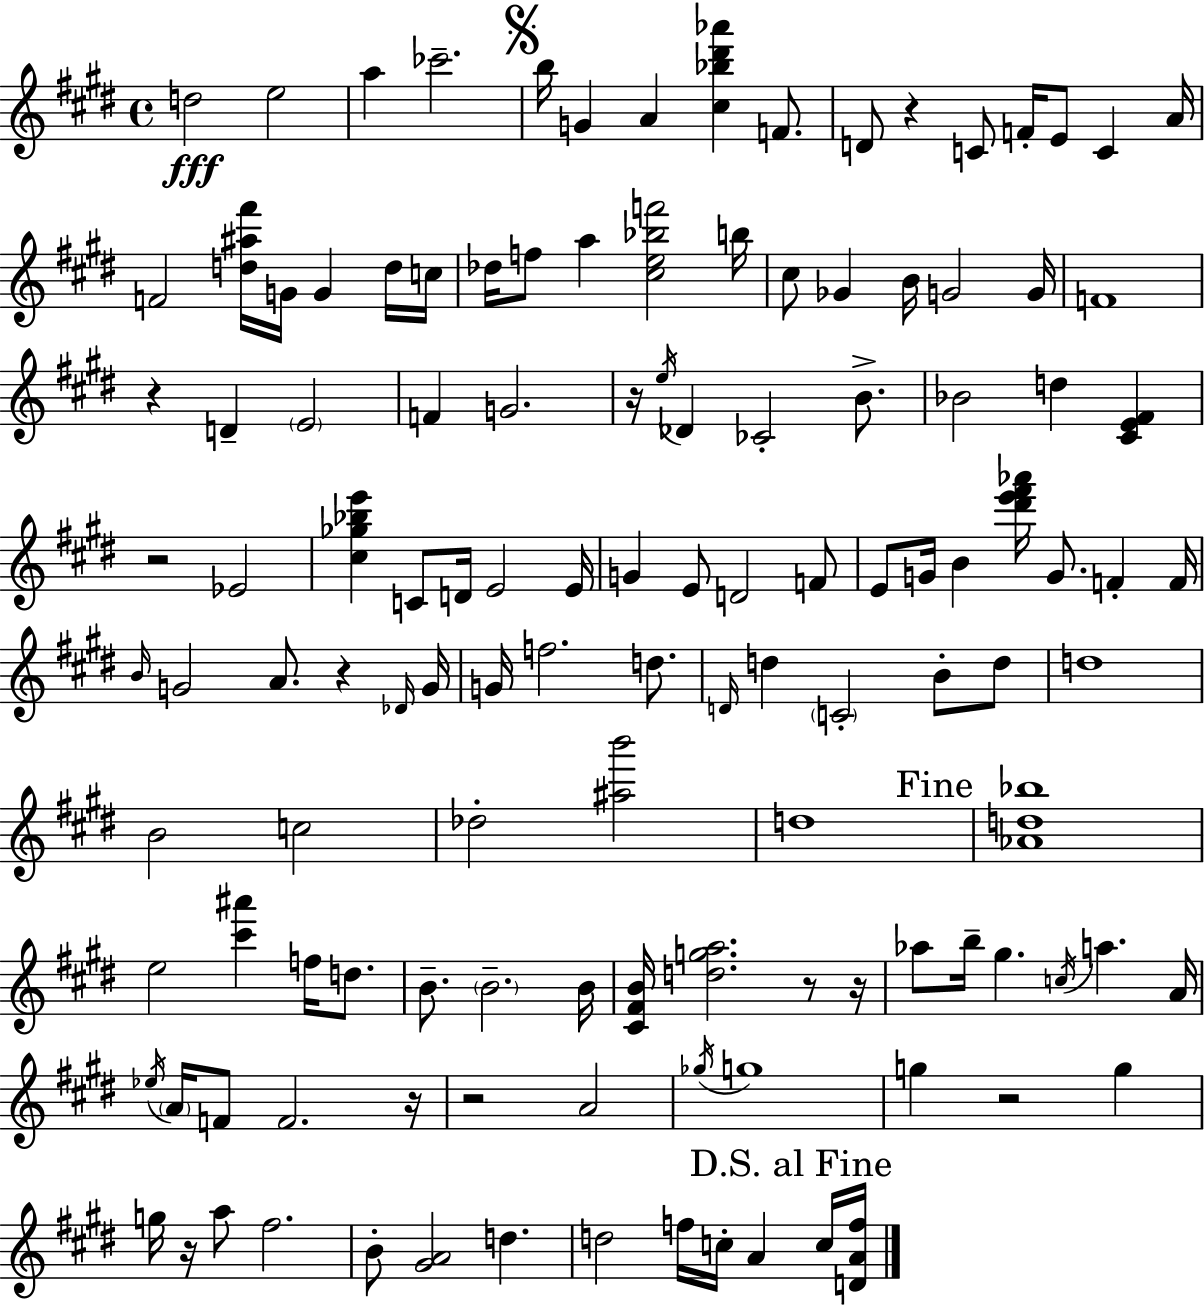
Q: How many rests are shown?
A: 11